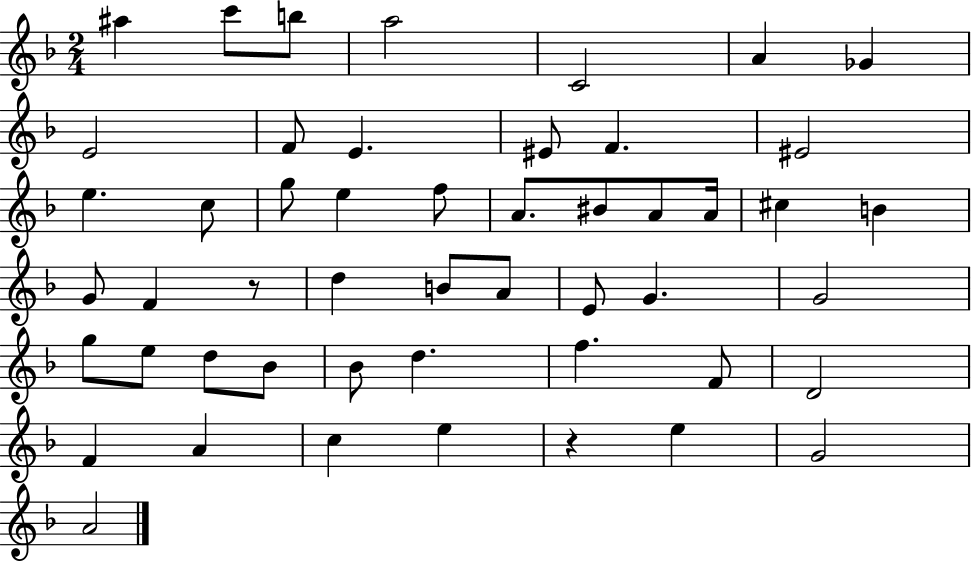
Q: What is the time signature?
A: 2/4